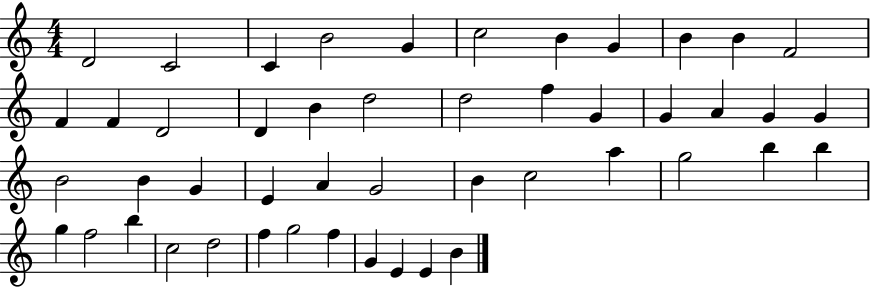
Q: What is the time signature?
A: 4/4